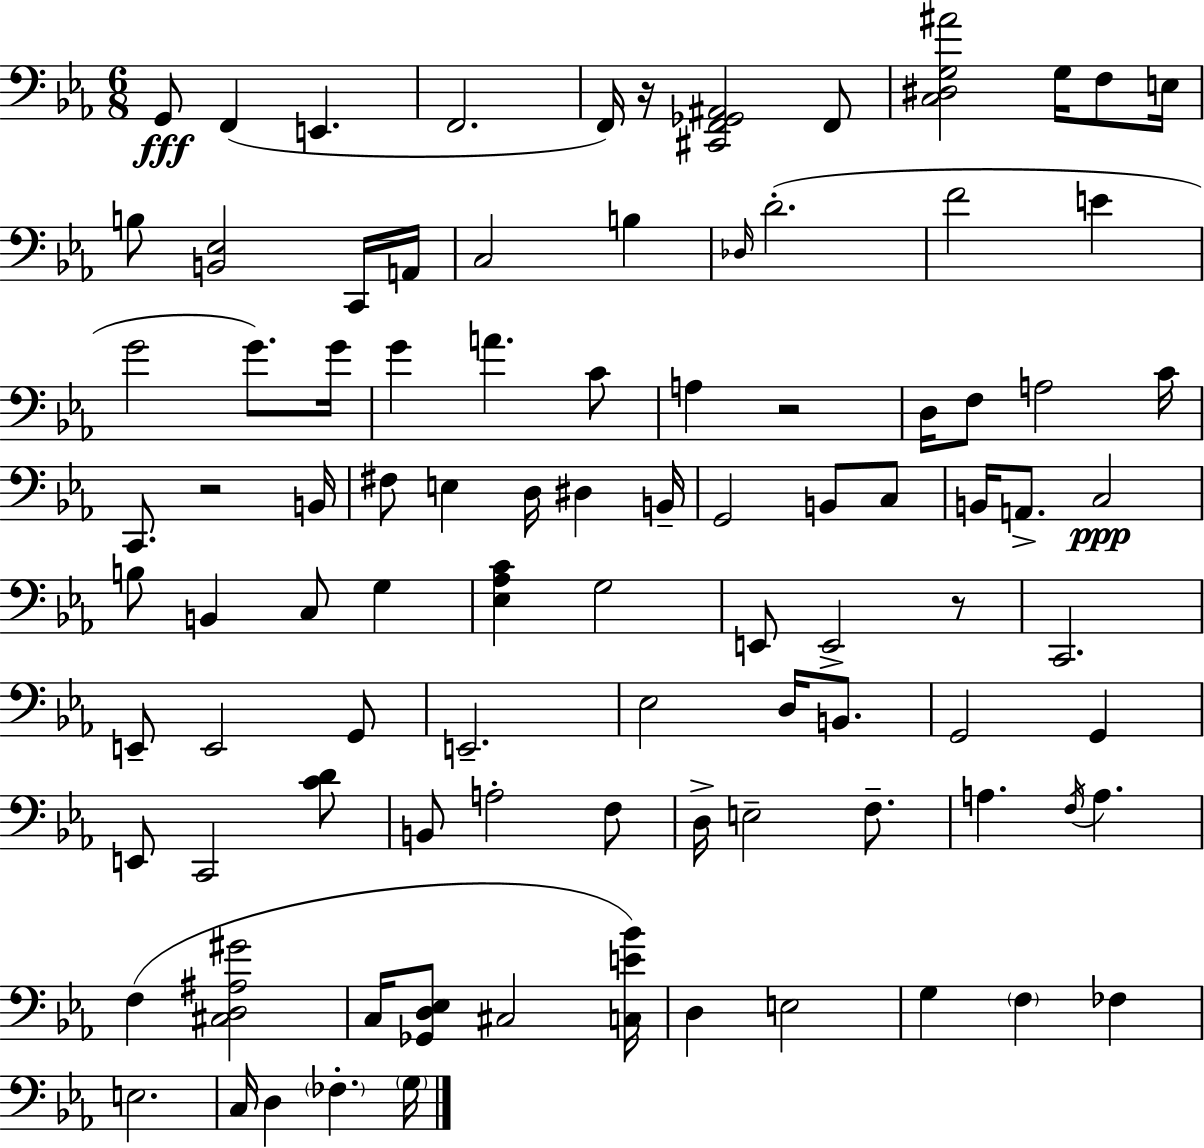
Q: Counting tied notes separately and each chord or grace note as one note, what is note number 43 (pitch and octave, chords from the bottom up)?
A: B2